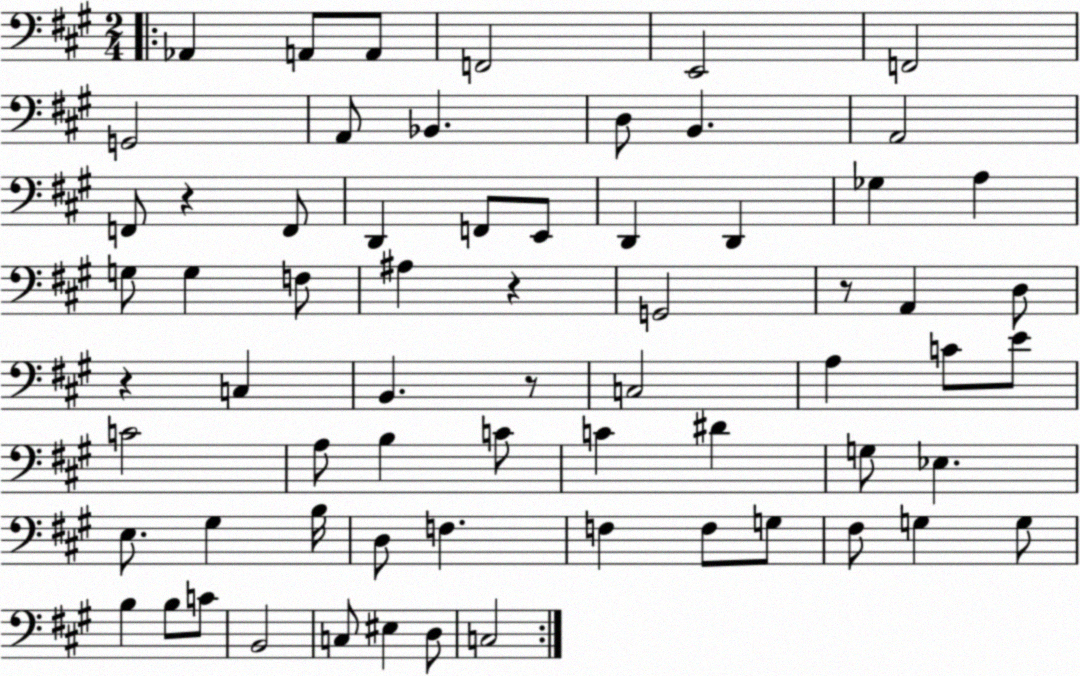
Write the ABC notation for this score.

X:1
T:
M:2/4
L:1/8
K:A clef=bass
|: _A,,2 =A,, =A,, | =F,,4 | E,,4 | =F,,4 |
=G,,4 | A,, _B,,3 | D, B,,3 | A,,4 |
=F,, z2 =F,, | D,,2 =F,, E,, | D,,2 D,,2 | _G,2 A,2 |
=G, =G,2 =F, | ^A,2 z2 | =G,,4 | z A,,2 D, |
z2 =C,2 | B,,3 z | =C,4 | A,2 =C E |
=C4 | A, B,2 =C | =C2 ^D2 | =G, _E,3 |
E,3/2 G,2 B,/2 | D, =F,3 | =F,2 =F, =G, | F, =G,2 =G, |
B,2 B, =C | B,,4 | =C, ^E,2 D, | =C,4 :|